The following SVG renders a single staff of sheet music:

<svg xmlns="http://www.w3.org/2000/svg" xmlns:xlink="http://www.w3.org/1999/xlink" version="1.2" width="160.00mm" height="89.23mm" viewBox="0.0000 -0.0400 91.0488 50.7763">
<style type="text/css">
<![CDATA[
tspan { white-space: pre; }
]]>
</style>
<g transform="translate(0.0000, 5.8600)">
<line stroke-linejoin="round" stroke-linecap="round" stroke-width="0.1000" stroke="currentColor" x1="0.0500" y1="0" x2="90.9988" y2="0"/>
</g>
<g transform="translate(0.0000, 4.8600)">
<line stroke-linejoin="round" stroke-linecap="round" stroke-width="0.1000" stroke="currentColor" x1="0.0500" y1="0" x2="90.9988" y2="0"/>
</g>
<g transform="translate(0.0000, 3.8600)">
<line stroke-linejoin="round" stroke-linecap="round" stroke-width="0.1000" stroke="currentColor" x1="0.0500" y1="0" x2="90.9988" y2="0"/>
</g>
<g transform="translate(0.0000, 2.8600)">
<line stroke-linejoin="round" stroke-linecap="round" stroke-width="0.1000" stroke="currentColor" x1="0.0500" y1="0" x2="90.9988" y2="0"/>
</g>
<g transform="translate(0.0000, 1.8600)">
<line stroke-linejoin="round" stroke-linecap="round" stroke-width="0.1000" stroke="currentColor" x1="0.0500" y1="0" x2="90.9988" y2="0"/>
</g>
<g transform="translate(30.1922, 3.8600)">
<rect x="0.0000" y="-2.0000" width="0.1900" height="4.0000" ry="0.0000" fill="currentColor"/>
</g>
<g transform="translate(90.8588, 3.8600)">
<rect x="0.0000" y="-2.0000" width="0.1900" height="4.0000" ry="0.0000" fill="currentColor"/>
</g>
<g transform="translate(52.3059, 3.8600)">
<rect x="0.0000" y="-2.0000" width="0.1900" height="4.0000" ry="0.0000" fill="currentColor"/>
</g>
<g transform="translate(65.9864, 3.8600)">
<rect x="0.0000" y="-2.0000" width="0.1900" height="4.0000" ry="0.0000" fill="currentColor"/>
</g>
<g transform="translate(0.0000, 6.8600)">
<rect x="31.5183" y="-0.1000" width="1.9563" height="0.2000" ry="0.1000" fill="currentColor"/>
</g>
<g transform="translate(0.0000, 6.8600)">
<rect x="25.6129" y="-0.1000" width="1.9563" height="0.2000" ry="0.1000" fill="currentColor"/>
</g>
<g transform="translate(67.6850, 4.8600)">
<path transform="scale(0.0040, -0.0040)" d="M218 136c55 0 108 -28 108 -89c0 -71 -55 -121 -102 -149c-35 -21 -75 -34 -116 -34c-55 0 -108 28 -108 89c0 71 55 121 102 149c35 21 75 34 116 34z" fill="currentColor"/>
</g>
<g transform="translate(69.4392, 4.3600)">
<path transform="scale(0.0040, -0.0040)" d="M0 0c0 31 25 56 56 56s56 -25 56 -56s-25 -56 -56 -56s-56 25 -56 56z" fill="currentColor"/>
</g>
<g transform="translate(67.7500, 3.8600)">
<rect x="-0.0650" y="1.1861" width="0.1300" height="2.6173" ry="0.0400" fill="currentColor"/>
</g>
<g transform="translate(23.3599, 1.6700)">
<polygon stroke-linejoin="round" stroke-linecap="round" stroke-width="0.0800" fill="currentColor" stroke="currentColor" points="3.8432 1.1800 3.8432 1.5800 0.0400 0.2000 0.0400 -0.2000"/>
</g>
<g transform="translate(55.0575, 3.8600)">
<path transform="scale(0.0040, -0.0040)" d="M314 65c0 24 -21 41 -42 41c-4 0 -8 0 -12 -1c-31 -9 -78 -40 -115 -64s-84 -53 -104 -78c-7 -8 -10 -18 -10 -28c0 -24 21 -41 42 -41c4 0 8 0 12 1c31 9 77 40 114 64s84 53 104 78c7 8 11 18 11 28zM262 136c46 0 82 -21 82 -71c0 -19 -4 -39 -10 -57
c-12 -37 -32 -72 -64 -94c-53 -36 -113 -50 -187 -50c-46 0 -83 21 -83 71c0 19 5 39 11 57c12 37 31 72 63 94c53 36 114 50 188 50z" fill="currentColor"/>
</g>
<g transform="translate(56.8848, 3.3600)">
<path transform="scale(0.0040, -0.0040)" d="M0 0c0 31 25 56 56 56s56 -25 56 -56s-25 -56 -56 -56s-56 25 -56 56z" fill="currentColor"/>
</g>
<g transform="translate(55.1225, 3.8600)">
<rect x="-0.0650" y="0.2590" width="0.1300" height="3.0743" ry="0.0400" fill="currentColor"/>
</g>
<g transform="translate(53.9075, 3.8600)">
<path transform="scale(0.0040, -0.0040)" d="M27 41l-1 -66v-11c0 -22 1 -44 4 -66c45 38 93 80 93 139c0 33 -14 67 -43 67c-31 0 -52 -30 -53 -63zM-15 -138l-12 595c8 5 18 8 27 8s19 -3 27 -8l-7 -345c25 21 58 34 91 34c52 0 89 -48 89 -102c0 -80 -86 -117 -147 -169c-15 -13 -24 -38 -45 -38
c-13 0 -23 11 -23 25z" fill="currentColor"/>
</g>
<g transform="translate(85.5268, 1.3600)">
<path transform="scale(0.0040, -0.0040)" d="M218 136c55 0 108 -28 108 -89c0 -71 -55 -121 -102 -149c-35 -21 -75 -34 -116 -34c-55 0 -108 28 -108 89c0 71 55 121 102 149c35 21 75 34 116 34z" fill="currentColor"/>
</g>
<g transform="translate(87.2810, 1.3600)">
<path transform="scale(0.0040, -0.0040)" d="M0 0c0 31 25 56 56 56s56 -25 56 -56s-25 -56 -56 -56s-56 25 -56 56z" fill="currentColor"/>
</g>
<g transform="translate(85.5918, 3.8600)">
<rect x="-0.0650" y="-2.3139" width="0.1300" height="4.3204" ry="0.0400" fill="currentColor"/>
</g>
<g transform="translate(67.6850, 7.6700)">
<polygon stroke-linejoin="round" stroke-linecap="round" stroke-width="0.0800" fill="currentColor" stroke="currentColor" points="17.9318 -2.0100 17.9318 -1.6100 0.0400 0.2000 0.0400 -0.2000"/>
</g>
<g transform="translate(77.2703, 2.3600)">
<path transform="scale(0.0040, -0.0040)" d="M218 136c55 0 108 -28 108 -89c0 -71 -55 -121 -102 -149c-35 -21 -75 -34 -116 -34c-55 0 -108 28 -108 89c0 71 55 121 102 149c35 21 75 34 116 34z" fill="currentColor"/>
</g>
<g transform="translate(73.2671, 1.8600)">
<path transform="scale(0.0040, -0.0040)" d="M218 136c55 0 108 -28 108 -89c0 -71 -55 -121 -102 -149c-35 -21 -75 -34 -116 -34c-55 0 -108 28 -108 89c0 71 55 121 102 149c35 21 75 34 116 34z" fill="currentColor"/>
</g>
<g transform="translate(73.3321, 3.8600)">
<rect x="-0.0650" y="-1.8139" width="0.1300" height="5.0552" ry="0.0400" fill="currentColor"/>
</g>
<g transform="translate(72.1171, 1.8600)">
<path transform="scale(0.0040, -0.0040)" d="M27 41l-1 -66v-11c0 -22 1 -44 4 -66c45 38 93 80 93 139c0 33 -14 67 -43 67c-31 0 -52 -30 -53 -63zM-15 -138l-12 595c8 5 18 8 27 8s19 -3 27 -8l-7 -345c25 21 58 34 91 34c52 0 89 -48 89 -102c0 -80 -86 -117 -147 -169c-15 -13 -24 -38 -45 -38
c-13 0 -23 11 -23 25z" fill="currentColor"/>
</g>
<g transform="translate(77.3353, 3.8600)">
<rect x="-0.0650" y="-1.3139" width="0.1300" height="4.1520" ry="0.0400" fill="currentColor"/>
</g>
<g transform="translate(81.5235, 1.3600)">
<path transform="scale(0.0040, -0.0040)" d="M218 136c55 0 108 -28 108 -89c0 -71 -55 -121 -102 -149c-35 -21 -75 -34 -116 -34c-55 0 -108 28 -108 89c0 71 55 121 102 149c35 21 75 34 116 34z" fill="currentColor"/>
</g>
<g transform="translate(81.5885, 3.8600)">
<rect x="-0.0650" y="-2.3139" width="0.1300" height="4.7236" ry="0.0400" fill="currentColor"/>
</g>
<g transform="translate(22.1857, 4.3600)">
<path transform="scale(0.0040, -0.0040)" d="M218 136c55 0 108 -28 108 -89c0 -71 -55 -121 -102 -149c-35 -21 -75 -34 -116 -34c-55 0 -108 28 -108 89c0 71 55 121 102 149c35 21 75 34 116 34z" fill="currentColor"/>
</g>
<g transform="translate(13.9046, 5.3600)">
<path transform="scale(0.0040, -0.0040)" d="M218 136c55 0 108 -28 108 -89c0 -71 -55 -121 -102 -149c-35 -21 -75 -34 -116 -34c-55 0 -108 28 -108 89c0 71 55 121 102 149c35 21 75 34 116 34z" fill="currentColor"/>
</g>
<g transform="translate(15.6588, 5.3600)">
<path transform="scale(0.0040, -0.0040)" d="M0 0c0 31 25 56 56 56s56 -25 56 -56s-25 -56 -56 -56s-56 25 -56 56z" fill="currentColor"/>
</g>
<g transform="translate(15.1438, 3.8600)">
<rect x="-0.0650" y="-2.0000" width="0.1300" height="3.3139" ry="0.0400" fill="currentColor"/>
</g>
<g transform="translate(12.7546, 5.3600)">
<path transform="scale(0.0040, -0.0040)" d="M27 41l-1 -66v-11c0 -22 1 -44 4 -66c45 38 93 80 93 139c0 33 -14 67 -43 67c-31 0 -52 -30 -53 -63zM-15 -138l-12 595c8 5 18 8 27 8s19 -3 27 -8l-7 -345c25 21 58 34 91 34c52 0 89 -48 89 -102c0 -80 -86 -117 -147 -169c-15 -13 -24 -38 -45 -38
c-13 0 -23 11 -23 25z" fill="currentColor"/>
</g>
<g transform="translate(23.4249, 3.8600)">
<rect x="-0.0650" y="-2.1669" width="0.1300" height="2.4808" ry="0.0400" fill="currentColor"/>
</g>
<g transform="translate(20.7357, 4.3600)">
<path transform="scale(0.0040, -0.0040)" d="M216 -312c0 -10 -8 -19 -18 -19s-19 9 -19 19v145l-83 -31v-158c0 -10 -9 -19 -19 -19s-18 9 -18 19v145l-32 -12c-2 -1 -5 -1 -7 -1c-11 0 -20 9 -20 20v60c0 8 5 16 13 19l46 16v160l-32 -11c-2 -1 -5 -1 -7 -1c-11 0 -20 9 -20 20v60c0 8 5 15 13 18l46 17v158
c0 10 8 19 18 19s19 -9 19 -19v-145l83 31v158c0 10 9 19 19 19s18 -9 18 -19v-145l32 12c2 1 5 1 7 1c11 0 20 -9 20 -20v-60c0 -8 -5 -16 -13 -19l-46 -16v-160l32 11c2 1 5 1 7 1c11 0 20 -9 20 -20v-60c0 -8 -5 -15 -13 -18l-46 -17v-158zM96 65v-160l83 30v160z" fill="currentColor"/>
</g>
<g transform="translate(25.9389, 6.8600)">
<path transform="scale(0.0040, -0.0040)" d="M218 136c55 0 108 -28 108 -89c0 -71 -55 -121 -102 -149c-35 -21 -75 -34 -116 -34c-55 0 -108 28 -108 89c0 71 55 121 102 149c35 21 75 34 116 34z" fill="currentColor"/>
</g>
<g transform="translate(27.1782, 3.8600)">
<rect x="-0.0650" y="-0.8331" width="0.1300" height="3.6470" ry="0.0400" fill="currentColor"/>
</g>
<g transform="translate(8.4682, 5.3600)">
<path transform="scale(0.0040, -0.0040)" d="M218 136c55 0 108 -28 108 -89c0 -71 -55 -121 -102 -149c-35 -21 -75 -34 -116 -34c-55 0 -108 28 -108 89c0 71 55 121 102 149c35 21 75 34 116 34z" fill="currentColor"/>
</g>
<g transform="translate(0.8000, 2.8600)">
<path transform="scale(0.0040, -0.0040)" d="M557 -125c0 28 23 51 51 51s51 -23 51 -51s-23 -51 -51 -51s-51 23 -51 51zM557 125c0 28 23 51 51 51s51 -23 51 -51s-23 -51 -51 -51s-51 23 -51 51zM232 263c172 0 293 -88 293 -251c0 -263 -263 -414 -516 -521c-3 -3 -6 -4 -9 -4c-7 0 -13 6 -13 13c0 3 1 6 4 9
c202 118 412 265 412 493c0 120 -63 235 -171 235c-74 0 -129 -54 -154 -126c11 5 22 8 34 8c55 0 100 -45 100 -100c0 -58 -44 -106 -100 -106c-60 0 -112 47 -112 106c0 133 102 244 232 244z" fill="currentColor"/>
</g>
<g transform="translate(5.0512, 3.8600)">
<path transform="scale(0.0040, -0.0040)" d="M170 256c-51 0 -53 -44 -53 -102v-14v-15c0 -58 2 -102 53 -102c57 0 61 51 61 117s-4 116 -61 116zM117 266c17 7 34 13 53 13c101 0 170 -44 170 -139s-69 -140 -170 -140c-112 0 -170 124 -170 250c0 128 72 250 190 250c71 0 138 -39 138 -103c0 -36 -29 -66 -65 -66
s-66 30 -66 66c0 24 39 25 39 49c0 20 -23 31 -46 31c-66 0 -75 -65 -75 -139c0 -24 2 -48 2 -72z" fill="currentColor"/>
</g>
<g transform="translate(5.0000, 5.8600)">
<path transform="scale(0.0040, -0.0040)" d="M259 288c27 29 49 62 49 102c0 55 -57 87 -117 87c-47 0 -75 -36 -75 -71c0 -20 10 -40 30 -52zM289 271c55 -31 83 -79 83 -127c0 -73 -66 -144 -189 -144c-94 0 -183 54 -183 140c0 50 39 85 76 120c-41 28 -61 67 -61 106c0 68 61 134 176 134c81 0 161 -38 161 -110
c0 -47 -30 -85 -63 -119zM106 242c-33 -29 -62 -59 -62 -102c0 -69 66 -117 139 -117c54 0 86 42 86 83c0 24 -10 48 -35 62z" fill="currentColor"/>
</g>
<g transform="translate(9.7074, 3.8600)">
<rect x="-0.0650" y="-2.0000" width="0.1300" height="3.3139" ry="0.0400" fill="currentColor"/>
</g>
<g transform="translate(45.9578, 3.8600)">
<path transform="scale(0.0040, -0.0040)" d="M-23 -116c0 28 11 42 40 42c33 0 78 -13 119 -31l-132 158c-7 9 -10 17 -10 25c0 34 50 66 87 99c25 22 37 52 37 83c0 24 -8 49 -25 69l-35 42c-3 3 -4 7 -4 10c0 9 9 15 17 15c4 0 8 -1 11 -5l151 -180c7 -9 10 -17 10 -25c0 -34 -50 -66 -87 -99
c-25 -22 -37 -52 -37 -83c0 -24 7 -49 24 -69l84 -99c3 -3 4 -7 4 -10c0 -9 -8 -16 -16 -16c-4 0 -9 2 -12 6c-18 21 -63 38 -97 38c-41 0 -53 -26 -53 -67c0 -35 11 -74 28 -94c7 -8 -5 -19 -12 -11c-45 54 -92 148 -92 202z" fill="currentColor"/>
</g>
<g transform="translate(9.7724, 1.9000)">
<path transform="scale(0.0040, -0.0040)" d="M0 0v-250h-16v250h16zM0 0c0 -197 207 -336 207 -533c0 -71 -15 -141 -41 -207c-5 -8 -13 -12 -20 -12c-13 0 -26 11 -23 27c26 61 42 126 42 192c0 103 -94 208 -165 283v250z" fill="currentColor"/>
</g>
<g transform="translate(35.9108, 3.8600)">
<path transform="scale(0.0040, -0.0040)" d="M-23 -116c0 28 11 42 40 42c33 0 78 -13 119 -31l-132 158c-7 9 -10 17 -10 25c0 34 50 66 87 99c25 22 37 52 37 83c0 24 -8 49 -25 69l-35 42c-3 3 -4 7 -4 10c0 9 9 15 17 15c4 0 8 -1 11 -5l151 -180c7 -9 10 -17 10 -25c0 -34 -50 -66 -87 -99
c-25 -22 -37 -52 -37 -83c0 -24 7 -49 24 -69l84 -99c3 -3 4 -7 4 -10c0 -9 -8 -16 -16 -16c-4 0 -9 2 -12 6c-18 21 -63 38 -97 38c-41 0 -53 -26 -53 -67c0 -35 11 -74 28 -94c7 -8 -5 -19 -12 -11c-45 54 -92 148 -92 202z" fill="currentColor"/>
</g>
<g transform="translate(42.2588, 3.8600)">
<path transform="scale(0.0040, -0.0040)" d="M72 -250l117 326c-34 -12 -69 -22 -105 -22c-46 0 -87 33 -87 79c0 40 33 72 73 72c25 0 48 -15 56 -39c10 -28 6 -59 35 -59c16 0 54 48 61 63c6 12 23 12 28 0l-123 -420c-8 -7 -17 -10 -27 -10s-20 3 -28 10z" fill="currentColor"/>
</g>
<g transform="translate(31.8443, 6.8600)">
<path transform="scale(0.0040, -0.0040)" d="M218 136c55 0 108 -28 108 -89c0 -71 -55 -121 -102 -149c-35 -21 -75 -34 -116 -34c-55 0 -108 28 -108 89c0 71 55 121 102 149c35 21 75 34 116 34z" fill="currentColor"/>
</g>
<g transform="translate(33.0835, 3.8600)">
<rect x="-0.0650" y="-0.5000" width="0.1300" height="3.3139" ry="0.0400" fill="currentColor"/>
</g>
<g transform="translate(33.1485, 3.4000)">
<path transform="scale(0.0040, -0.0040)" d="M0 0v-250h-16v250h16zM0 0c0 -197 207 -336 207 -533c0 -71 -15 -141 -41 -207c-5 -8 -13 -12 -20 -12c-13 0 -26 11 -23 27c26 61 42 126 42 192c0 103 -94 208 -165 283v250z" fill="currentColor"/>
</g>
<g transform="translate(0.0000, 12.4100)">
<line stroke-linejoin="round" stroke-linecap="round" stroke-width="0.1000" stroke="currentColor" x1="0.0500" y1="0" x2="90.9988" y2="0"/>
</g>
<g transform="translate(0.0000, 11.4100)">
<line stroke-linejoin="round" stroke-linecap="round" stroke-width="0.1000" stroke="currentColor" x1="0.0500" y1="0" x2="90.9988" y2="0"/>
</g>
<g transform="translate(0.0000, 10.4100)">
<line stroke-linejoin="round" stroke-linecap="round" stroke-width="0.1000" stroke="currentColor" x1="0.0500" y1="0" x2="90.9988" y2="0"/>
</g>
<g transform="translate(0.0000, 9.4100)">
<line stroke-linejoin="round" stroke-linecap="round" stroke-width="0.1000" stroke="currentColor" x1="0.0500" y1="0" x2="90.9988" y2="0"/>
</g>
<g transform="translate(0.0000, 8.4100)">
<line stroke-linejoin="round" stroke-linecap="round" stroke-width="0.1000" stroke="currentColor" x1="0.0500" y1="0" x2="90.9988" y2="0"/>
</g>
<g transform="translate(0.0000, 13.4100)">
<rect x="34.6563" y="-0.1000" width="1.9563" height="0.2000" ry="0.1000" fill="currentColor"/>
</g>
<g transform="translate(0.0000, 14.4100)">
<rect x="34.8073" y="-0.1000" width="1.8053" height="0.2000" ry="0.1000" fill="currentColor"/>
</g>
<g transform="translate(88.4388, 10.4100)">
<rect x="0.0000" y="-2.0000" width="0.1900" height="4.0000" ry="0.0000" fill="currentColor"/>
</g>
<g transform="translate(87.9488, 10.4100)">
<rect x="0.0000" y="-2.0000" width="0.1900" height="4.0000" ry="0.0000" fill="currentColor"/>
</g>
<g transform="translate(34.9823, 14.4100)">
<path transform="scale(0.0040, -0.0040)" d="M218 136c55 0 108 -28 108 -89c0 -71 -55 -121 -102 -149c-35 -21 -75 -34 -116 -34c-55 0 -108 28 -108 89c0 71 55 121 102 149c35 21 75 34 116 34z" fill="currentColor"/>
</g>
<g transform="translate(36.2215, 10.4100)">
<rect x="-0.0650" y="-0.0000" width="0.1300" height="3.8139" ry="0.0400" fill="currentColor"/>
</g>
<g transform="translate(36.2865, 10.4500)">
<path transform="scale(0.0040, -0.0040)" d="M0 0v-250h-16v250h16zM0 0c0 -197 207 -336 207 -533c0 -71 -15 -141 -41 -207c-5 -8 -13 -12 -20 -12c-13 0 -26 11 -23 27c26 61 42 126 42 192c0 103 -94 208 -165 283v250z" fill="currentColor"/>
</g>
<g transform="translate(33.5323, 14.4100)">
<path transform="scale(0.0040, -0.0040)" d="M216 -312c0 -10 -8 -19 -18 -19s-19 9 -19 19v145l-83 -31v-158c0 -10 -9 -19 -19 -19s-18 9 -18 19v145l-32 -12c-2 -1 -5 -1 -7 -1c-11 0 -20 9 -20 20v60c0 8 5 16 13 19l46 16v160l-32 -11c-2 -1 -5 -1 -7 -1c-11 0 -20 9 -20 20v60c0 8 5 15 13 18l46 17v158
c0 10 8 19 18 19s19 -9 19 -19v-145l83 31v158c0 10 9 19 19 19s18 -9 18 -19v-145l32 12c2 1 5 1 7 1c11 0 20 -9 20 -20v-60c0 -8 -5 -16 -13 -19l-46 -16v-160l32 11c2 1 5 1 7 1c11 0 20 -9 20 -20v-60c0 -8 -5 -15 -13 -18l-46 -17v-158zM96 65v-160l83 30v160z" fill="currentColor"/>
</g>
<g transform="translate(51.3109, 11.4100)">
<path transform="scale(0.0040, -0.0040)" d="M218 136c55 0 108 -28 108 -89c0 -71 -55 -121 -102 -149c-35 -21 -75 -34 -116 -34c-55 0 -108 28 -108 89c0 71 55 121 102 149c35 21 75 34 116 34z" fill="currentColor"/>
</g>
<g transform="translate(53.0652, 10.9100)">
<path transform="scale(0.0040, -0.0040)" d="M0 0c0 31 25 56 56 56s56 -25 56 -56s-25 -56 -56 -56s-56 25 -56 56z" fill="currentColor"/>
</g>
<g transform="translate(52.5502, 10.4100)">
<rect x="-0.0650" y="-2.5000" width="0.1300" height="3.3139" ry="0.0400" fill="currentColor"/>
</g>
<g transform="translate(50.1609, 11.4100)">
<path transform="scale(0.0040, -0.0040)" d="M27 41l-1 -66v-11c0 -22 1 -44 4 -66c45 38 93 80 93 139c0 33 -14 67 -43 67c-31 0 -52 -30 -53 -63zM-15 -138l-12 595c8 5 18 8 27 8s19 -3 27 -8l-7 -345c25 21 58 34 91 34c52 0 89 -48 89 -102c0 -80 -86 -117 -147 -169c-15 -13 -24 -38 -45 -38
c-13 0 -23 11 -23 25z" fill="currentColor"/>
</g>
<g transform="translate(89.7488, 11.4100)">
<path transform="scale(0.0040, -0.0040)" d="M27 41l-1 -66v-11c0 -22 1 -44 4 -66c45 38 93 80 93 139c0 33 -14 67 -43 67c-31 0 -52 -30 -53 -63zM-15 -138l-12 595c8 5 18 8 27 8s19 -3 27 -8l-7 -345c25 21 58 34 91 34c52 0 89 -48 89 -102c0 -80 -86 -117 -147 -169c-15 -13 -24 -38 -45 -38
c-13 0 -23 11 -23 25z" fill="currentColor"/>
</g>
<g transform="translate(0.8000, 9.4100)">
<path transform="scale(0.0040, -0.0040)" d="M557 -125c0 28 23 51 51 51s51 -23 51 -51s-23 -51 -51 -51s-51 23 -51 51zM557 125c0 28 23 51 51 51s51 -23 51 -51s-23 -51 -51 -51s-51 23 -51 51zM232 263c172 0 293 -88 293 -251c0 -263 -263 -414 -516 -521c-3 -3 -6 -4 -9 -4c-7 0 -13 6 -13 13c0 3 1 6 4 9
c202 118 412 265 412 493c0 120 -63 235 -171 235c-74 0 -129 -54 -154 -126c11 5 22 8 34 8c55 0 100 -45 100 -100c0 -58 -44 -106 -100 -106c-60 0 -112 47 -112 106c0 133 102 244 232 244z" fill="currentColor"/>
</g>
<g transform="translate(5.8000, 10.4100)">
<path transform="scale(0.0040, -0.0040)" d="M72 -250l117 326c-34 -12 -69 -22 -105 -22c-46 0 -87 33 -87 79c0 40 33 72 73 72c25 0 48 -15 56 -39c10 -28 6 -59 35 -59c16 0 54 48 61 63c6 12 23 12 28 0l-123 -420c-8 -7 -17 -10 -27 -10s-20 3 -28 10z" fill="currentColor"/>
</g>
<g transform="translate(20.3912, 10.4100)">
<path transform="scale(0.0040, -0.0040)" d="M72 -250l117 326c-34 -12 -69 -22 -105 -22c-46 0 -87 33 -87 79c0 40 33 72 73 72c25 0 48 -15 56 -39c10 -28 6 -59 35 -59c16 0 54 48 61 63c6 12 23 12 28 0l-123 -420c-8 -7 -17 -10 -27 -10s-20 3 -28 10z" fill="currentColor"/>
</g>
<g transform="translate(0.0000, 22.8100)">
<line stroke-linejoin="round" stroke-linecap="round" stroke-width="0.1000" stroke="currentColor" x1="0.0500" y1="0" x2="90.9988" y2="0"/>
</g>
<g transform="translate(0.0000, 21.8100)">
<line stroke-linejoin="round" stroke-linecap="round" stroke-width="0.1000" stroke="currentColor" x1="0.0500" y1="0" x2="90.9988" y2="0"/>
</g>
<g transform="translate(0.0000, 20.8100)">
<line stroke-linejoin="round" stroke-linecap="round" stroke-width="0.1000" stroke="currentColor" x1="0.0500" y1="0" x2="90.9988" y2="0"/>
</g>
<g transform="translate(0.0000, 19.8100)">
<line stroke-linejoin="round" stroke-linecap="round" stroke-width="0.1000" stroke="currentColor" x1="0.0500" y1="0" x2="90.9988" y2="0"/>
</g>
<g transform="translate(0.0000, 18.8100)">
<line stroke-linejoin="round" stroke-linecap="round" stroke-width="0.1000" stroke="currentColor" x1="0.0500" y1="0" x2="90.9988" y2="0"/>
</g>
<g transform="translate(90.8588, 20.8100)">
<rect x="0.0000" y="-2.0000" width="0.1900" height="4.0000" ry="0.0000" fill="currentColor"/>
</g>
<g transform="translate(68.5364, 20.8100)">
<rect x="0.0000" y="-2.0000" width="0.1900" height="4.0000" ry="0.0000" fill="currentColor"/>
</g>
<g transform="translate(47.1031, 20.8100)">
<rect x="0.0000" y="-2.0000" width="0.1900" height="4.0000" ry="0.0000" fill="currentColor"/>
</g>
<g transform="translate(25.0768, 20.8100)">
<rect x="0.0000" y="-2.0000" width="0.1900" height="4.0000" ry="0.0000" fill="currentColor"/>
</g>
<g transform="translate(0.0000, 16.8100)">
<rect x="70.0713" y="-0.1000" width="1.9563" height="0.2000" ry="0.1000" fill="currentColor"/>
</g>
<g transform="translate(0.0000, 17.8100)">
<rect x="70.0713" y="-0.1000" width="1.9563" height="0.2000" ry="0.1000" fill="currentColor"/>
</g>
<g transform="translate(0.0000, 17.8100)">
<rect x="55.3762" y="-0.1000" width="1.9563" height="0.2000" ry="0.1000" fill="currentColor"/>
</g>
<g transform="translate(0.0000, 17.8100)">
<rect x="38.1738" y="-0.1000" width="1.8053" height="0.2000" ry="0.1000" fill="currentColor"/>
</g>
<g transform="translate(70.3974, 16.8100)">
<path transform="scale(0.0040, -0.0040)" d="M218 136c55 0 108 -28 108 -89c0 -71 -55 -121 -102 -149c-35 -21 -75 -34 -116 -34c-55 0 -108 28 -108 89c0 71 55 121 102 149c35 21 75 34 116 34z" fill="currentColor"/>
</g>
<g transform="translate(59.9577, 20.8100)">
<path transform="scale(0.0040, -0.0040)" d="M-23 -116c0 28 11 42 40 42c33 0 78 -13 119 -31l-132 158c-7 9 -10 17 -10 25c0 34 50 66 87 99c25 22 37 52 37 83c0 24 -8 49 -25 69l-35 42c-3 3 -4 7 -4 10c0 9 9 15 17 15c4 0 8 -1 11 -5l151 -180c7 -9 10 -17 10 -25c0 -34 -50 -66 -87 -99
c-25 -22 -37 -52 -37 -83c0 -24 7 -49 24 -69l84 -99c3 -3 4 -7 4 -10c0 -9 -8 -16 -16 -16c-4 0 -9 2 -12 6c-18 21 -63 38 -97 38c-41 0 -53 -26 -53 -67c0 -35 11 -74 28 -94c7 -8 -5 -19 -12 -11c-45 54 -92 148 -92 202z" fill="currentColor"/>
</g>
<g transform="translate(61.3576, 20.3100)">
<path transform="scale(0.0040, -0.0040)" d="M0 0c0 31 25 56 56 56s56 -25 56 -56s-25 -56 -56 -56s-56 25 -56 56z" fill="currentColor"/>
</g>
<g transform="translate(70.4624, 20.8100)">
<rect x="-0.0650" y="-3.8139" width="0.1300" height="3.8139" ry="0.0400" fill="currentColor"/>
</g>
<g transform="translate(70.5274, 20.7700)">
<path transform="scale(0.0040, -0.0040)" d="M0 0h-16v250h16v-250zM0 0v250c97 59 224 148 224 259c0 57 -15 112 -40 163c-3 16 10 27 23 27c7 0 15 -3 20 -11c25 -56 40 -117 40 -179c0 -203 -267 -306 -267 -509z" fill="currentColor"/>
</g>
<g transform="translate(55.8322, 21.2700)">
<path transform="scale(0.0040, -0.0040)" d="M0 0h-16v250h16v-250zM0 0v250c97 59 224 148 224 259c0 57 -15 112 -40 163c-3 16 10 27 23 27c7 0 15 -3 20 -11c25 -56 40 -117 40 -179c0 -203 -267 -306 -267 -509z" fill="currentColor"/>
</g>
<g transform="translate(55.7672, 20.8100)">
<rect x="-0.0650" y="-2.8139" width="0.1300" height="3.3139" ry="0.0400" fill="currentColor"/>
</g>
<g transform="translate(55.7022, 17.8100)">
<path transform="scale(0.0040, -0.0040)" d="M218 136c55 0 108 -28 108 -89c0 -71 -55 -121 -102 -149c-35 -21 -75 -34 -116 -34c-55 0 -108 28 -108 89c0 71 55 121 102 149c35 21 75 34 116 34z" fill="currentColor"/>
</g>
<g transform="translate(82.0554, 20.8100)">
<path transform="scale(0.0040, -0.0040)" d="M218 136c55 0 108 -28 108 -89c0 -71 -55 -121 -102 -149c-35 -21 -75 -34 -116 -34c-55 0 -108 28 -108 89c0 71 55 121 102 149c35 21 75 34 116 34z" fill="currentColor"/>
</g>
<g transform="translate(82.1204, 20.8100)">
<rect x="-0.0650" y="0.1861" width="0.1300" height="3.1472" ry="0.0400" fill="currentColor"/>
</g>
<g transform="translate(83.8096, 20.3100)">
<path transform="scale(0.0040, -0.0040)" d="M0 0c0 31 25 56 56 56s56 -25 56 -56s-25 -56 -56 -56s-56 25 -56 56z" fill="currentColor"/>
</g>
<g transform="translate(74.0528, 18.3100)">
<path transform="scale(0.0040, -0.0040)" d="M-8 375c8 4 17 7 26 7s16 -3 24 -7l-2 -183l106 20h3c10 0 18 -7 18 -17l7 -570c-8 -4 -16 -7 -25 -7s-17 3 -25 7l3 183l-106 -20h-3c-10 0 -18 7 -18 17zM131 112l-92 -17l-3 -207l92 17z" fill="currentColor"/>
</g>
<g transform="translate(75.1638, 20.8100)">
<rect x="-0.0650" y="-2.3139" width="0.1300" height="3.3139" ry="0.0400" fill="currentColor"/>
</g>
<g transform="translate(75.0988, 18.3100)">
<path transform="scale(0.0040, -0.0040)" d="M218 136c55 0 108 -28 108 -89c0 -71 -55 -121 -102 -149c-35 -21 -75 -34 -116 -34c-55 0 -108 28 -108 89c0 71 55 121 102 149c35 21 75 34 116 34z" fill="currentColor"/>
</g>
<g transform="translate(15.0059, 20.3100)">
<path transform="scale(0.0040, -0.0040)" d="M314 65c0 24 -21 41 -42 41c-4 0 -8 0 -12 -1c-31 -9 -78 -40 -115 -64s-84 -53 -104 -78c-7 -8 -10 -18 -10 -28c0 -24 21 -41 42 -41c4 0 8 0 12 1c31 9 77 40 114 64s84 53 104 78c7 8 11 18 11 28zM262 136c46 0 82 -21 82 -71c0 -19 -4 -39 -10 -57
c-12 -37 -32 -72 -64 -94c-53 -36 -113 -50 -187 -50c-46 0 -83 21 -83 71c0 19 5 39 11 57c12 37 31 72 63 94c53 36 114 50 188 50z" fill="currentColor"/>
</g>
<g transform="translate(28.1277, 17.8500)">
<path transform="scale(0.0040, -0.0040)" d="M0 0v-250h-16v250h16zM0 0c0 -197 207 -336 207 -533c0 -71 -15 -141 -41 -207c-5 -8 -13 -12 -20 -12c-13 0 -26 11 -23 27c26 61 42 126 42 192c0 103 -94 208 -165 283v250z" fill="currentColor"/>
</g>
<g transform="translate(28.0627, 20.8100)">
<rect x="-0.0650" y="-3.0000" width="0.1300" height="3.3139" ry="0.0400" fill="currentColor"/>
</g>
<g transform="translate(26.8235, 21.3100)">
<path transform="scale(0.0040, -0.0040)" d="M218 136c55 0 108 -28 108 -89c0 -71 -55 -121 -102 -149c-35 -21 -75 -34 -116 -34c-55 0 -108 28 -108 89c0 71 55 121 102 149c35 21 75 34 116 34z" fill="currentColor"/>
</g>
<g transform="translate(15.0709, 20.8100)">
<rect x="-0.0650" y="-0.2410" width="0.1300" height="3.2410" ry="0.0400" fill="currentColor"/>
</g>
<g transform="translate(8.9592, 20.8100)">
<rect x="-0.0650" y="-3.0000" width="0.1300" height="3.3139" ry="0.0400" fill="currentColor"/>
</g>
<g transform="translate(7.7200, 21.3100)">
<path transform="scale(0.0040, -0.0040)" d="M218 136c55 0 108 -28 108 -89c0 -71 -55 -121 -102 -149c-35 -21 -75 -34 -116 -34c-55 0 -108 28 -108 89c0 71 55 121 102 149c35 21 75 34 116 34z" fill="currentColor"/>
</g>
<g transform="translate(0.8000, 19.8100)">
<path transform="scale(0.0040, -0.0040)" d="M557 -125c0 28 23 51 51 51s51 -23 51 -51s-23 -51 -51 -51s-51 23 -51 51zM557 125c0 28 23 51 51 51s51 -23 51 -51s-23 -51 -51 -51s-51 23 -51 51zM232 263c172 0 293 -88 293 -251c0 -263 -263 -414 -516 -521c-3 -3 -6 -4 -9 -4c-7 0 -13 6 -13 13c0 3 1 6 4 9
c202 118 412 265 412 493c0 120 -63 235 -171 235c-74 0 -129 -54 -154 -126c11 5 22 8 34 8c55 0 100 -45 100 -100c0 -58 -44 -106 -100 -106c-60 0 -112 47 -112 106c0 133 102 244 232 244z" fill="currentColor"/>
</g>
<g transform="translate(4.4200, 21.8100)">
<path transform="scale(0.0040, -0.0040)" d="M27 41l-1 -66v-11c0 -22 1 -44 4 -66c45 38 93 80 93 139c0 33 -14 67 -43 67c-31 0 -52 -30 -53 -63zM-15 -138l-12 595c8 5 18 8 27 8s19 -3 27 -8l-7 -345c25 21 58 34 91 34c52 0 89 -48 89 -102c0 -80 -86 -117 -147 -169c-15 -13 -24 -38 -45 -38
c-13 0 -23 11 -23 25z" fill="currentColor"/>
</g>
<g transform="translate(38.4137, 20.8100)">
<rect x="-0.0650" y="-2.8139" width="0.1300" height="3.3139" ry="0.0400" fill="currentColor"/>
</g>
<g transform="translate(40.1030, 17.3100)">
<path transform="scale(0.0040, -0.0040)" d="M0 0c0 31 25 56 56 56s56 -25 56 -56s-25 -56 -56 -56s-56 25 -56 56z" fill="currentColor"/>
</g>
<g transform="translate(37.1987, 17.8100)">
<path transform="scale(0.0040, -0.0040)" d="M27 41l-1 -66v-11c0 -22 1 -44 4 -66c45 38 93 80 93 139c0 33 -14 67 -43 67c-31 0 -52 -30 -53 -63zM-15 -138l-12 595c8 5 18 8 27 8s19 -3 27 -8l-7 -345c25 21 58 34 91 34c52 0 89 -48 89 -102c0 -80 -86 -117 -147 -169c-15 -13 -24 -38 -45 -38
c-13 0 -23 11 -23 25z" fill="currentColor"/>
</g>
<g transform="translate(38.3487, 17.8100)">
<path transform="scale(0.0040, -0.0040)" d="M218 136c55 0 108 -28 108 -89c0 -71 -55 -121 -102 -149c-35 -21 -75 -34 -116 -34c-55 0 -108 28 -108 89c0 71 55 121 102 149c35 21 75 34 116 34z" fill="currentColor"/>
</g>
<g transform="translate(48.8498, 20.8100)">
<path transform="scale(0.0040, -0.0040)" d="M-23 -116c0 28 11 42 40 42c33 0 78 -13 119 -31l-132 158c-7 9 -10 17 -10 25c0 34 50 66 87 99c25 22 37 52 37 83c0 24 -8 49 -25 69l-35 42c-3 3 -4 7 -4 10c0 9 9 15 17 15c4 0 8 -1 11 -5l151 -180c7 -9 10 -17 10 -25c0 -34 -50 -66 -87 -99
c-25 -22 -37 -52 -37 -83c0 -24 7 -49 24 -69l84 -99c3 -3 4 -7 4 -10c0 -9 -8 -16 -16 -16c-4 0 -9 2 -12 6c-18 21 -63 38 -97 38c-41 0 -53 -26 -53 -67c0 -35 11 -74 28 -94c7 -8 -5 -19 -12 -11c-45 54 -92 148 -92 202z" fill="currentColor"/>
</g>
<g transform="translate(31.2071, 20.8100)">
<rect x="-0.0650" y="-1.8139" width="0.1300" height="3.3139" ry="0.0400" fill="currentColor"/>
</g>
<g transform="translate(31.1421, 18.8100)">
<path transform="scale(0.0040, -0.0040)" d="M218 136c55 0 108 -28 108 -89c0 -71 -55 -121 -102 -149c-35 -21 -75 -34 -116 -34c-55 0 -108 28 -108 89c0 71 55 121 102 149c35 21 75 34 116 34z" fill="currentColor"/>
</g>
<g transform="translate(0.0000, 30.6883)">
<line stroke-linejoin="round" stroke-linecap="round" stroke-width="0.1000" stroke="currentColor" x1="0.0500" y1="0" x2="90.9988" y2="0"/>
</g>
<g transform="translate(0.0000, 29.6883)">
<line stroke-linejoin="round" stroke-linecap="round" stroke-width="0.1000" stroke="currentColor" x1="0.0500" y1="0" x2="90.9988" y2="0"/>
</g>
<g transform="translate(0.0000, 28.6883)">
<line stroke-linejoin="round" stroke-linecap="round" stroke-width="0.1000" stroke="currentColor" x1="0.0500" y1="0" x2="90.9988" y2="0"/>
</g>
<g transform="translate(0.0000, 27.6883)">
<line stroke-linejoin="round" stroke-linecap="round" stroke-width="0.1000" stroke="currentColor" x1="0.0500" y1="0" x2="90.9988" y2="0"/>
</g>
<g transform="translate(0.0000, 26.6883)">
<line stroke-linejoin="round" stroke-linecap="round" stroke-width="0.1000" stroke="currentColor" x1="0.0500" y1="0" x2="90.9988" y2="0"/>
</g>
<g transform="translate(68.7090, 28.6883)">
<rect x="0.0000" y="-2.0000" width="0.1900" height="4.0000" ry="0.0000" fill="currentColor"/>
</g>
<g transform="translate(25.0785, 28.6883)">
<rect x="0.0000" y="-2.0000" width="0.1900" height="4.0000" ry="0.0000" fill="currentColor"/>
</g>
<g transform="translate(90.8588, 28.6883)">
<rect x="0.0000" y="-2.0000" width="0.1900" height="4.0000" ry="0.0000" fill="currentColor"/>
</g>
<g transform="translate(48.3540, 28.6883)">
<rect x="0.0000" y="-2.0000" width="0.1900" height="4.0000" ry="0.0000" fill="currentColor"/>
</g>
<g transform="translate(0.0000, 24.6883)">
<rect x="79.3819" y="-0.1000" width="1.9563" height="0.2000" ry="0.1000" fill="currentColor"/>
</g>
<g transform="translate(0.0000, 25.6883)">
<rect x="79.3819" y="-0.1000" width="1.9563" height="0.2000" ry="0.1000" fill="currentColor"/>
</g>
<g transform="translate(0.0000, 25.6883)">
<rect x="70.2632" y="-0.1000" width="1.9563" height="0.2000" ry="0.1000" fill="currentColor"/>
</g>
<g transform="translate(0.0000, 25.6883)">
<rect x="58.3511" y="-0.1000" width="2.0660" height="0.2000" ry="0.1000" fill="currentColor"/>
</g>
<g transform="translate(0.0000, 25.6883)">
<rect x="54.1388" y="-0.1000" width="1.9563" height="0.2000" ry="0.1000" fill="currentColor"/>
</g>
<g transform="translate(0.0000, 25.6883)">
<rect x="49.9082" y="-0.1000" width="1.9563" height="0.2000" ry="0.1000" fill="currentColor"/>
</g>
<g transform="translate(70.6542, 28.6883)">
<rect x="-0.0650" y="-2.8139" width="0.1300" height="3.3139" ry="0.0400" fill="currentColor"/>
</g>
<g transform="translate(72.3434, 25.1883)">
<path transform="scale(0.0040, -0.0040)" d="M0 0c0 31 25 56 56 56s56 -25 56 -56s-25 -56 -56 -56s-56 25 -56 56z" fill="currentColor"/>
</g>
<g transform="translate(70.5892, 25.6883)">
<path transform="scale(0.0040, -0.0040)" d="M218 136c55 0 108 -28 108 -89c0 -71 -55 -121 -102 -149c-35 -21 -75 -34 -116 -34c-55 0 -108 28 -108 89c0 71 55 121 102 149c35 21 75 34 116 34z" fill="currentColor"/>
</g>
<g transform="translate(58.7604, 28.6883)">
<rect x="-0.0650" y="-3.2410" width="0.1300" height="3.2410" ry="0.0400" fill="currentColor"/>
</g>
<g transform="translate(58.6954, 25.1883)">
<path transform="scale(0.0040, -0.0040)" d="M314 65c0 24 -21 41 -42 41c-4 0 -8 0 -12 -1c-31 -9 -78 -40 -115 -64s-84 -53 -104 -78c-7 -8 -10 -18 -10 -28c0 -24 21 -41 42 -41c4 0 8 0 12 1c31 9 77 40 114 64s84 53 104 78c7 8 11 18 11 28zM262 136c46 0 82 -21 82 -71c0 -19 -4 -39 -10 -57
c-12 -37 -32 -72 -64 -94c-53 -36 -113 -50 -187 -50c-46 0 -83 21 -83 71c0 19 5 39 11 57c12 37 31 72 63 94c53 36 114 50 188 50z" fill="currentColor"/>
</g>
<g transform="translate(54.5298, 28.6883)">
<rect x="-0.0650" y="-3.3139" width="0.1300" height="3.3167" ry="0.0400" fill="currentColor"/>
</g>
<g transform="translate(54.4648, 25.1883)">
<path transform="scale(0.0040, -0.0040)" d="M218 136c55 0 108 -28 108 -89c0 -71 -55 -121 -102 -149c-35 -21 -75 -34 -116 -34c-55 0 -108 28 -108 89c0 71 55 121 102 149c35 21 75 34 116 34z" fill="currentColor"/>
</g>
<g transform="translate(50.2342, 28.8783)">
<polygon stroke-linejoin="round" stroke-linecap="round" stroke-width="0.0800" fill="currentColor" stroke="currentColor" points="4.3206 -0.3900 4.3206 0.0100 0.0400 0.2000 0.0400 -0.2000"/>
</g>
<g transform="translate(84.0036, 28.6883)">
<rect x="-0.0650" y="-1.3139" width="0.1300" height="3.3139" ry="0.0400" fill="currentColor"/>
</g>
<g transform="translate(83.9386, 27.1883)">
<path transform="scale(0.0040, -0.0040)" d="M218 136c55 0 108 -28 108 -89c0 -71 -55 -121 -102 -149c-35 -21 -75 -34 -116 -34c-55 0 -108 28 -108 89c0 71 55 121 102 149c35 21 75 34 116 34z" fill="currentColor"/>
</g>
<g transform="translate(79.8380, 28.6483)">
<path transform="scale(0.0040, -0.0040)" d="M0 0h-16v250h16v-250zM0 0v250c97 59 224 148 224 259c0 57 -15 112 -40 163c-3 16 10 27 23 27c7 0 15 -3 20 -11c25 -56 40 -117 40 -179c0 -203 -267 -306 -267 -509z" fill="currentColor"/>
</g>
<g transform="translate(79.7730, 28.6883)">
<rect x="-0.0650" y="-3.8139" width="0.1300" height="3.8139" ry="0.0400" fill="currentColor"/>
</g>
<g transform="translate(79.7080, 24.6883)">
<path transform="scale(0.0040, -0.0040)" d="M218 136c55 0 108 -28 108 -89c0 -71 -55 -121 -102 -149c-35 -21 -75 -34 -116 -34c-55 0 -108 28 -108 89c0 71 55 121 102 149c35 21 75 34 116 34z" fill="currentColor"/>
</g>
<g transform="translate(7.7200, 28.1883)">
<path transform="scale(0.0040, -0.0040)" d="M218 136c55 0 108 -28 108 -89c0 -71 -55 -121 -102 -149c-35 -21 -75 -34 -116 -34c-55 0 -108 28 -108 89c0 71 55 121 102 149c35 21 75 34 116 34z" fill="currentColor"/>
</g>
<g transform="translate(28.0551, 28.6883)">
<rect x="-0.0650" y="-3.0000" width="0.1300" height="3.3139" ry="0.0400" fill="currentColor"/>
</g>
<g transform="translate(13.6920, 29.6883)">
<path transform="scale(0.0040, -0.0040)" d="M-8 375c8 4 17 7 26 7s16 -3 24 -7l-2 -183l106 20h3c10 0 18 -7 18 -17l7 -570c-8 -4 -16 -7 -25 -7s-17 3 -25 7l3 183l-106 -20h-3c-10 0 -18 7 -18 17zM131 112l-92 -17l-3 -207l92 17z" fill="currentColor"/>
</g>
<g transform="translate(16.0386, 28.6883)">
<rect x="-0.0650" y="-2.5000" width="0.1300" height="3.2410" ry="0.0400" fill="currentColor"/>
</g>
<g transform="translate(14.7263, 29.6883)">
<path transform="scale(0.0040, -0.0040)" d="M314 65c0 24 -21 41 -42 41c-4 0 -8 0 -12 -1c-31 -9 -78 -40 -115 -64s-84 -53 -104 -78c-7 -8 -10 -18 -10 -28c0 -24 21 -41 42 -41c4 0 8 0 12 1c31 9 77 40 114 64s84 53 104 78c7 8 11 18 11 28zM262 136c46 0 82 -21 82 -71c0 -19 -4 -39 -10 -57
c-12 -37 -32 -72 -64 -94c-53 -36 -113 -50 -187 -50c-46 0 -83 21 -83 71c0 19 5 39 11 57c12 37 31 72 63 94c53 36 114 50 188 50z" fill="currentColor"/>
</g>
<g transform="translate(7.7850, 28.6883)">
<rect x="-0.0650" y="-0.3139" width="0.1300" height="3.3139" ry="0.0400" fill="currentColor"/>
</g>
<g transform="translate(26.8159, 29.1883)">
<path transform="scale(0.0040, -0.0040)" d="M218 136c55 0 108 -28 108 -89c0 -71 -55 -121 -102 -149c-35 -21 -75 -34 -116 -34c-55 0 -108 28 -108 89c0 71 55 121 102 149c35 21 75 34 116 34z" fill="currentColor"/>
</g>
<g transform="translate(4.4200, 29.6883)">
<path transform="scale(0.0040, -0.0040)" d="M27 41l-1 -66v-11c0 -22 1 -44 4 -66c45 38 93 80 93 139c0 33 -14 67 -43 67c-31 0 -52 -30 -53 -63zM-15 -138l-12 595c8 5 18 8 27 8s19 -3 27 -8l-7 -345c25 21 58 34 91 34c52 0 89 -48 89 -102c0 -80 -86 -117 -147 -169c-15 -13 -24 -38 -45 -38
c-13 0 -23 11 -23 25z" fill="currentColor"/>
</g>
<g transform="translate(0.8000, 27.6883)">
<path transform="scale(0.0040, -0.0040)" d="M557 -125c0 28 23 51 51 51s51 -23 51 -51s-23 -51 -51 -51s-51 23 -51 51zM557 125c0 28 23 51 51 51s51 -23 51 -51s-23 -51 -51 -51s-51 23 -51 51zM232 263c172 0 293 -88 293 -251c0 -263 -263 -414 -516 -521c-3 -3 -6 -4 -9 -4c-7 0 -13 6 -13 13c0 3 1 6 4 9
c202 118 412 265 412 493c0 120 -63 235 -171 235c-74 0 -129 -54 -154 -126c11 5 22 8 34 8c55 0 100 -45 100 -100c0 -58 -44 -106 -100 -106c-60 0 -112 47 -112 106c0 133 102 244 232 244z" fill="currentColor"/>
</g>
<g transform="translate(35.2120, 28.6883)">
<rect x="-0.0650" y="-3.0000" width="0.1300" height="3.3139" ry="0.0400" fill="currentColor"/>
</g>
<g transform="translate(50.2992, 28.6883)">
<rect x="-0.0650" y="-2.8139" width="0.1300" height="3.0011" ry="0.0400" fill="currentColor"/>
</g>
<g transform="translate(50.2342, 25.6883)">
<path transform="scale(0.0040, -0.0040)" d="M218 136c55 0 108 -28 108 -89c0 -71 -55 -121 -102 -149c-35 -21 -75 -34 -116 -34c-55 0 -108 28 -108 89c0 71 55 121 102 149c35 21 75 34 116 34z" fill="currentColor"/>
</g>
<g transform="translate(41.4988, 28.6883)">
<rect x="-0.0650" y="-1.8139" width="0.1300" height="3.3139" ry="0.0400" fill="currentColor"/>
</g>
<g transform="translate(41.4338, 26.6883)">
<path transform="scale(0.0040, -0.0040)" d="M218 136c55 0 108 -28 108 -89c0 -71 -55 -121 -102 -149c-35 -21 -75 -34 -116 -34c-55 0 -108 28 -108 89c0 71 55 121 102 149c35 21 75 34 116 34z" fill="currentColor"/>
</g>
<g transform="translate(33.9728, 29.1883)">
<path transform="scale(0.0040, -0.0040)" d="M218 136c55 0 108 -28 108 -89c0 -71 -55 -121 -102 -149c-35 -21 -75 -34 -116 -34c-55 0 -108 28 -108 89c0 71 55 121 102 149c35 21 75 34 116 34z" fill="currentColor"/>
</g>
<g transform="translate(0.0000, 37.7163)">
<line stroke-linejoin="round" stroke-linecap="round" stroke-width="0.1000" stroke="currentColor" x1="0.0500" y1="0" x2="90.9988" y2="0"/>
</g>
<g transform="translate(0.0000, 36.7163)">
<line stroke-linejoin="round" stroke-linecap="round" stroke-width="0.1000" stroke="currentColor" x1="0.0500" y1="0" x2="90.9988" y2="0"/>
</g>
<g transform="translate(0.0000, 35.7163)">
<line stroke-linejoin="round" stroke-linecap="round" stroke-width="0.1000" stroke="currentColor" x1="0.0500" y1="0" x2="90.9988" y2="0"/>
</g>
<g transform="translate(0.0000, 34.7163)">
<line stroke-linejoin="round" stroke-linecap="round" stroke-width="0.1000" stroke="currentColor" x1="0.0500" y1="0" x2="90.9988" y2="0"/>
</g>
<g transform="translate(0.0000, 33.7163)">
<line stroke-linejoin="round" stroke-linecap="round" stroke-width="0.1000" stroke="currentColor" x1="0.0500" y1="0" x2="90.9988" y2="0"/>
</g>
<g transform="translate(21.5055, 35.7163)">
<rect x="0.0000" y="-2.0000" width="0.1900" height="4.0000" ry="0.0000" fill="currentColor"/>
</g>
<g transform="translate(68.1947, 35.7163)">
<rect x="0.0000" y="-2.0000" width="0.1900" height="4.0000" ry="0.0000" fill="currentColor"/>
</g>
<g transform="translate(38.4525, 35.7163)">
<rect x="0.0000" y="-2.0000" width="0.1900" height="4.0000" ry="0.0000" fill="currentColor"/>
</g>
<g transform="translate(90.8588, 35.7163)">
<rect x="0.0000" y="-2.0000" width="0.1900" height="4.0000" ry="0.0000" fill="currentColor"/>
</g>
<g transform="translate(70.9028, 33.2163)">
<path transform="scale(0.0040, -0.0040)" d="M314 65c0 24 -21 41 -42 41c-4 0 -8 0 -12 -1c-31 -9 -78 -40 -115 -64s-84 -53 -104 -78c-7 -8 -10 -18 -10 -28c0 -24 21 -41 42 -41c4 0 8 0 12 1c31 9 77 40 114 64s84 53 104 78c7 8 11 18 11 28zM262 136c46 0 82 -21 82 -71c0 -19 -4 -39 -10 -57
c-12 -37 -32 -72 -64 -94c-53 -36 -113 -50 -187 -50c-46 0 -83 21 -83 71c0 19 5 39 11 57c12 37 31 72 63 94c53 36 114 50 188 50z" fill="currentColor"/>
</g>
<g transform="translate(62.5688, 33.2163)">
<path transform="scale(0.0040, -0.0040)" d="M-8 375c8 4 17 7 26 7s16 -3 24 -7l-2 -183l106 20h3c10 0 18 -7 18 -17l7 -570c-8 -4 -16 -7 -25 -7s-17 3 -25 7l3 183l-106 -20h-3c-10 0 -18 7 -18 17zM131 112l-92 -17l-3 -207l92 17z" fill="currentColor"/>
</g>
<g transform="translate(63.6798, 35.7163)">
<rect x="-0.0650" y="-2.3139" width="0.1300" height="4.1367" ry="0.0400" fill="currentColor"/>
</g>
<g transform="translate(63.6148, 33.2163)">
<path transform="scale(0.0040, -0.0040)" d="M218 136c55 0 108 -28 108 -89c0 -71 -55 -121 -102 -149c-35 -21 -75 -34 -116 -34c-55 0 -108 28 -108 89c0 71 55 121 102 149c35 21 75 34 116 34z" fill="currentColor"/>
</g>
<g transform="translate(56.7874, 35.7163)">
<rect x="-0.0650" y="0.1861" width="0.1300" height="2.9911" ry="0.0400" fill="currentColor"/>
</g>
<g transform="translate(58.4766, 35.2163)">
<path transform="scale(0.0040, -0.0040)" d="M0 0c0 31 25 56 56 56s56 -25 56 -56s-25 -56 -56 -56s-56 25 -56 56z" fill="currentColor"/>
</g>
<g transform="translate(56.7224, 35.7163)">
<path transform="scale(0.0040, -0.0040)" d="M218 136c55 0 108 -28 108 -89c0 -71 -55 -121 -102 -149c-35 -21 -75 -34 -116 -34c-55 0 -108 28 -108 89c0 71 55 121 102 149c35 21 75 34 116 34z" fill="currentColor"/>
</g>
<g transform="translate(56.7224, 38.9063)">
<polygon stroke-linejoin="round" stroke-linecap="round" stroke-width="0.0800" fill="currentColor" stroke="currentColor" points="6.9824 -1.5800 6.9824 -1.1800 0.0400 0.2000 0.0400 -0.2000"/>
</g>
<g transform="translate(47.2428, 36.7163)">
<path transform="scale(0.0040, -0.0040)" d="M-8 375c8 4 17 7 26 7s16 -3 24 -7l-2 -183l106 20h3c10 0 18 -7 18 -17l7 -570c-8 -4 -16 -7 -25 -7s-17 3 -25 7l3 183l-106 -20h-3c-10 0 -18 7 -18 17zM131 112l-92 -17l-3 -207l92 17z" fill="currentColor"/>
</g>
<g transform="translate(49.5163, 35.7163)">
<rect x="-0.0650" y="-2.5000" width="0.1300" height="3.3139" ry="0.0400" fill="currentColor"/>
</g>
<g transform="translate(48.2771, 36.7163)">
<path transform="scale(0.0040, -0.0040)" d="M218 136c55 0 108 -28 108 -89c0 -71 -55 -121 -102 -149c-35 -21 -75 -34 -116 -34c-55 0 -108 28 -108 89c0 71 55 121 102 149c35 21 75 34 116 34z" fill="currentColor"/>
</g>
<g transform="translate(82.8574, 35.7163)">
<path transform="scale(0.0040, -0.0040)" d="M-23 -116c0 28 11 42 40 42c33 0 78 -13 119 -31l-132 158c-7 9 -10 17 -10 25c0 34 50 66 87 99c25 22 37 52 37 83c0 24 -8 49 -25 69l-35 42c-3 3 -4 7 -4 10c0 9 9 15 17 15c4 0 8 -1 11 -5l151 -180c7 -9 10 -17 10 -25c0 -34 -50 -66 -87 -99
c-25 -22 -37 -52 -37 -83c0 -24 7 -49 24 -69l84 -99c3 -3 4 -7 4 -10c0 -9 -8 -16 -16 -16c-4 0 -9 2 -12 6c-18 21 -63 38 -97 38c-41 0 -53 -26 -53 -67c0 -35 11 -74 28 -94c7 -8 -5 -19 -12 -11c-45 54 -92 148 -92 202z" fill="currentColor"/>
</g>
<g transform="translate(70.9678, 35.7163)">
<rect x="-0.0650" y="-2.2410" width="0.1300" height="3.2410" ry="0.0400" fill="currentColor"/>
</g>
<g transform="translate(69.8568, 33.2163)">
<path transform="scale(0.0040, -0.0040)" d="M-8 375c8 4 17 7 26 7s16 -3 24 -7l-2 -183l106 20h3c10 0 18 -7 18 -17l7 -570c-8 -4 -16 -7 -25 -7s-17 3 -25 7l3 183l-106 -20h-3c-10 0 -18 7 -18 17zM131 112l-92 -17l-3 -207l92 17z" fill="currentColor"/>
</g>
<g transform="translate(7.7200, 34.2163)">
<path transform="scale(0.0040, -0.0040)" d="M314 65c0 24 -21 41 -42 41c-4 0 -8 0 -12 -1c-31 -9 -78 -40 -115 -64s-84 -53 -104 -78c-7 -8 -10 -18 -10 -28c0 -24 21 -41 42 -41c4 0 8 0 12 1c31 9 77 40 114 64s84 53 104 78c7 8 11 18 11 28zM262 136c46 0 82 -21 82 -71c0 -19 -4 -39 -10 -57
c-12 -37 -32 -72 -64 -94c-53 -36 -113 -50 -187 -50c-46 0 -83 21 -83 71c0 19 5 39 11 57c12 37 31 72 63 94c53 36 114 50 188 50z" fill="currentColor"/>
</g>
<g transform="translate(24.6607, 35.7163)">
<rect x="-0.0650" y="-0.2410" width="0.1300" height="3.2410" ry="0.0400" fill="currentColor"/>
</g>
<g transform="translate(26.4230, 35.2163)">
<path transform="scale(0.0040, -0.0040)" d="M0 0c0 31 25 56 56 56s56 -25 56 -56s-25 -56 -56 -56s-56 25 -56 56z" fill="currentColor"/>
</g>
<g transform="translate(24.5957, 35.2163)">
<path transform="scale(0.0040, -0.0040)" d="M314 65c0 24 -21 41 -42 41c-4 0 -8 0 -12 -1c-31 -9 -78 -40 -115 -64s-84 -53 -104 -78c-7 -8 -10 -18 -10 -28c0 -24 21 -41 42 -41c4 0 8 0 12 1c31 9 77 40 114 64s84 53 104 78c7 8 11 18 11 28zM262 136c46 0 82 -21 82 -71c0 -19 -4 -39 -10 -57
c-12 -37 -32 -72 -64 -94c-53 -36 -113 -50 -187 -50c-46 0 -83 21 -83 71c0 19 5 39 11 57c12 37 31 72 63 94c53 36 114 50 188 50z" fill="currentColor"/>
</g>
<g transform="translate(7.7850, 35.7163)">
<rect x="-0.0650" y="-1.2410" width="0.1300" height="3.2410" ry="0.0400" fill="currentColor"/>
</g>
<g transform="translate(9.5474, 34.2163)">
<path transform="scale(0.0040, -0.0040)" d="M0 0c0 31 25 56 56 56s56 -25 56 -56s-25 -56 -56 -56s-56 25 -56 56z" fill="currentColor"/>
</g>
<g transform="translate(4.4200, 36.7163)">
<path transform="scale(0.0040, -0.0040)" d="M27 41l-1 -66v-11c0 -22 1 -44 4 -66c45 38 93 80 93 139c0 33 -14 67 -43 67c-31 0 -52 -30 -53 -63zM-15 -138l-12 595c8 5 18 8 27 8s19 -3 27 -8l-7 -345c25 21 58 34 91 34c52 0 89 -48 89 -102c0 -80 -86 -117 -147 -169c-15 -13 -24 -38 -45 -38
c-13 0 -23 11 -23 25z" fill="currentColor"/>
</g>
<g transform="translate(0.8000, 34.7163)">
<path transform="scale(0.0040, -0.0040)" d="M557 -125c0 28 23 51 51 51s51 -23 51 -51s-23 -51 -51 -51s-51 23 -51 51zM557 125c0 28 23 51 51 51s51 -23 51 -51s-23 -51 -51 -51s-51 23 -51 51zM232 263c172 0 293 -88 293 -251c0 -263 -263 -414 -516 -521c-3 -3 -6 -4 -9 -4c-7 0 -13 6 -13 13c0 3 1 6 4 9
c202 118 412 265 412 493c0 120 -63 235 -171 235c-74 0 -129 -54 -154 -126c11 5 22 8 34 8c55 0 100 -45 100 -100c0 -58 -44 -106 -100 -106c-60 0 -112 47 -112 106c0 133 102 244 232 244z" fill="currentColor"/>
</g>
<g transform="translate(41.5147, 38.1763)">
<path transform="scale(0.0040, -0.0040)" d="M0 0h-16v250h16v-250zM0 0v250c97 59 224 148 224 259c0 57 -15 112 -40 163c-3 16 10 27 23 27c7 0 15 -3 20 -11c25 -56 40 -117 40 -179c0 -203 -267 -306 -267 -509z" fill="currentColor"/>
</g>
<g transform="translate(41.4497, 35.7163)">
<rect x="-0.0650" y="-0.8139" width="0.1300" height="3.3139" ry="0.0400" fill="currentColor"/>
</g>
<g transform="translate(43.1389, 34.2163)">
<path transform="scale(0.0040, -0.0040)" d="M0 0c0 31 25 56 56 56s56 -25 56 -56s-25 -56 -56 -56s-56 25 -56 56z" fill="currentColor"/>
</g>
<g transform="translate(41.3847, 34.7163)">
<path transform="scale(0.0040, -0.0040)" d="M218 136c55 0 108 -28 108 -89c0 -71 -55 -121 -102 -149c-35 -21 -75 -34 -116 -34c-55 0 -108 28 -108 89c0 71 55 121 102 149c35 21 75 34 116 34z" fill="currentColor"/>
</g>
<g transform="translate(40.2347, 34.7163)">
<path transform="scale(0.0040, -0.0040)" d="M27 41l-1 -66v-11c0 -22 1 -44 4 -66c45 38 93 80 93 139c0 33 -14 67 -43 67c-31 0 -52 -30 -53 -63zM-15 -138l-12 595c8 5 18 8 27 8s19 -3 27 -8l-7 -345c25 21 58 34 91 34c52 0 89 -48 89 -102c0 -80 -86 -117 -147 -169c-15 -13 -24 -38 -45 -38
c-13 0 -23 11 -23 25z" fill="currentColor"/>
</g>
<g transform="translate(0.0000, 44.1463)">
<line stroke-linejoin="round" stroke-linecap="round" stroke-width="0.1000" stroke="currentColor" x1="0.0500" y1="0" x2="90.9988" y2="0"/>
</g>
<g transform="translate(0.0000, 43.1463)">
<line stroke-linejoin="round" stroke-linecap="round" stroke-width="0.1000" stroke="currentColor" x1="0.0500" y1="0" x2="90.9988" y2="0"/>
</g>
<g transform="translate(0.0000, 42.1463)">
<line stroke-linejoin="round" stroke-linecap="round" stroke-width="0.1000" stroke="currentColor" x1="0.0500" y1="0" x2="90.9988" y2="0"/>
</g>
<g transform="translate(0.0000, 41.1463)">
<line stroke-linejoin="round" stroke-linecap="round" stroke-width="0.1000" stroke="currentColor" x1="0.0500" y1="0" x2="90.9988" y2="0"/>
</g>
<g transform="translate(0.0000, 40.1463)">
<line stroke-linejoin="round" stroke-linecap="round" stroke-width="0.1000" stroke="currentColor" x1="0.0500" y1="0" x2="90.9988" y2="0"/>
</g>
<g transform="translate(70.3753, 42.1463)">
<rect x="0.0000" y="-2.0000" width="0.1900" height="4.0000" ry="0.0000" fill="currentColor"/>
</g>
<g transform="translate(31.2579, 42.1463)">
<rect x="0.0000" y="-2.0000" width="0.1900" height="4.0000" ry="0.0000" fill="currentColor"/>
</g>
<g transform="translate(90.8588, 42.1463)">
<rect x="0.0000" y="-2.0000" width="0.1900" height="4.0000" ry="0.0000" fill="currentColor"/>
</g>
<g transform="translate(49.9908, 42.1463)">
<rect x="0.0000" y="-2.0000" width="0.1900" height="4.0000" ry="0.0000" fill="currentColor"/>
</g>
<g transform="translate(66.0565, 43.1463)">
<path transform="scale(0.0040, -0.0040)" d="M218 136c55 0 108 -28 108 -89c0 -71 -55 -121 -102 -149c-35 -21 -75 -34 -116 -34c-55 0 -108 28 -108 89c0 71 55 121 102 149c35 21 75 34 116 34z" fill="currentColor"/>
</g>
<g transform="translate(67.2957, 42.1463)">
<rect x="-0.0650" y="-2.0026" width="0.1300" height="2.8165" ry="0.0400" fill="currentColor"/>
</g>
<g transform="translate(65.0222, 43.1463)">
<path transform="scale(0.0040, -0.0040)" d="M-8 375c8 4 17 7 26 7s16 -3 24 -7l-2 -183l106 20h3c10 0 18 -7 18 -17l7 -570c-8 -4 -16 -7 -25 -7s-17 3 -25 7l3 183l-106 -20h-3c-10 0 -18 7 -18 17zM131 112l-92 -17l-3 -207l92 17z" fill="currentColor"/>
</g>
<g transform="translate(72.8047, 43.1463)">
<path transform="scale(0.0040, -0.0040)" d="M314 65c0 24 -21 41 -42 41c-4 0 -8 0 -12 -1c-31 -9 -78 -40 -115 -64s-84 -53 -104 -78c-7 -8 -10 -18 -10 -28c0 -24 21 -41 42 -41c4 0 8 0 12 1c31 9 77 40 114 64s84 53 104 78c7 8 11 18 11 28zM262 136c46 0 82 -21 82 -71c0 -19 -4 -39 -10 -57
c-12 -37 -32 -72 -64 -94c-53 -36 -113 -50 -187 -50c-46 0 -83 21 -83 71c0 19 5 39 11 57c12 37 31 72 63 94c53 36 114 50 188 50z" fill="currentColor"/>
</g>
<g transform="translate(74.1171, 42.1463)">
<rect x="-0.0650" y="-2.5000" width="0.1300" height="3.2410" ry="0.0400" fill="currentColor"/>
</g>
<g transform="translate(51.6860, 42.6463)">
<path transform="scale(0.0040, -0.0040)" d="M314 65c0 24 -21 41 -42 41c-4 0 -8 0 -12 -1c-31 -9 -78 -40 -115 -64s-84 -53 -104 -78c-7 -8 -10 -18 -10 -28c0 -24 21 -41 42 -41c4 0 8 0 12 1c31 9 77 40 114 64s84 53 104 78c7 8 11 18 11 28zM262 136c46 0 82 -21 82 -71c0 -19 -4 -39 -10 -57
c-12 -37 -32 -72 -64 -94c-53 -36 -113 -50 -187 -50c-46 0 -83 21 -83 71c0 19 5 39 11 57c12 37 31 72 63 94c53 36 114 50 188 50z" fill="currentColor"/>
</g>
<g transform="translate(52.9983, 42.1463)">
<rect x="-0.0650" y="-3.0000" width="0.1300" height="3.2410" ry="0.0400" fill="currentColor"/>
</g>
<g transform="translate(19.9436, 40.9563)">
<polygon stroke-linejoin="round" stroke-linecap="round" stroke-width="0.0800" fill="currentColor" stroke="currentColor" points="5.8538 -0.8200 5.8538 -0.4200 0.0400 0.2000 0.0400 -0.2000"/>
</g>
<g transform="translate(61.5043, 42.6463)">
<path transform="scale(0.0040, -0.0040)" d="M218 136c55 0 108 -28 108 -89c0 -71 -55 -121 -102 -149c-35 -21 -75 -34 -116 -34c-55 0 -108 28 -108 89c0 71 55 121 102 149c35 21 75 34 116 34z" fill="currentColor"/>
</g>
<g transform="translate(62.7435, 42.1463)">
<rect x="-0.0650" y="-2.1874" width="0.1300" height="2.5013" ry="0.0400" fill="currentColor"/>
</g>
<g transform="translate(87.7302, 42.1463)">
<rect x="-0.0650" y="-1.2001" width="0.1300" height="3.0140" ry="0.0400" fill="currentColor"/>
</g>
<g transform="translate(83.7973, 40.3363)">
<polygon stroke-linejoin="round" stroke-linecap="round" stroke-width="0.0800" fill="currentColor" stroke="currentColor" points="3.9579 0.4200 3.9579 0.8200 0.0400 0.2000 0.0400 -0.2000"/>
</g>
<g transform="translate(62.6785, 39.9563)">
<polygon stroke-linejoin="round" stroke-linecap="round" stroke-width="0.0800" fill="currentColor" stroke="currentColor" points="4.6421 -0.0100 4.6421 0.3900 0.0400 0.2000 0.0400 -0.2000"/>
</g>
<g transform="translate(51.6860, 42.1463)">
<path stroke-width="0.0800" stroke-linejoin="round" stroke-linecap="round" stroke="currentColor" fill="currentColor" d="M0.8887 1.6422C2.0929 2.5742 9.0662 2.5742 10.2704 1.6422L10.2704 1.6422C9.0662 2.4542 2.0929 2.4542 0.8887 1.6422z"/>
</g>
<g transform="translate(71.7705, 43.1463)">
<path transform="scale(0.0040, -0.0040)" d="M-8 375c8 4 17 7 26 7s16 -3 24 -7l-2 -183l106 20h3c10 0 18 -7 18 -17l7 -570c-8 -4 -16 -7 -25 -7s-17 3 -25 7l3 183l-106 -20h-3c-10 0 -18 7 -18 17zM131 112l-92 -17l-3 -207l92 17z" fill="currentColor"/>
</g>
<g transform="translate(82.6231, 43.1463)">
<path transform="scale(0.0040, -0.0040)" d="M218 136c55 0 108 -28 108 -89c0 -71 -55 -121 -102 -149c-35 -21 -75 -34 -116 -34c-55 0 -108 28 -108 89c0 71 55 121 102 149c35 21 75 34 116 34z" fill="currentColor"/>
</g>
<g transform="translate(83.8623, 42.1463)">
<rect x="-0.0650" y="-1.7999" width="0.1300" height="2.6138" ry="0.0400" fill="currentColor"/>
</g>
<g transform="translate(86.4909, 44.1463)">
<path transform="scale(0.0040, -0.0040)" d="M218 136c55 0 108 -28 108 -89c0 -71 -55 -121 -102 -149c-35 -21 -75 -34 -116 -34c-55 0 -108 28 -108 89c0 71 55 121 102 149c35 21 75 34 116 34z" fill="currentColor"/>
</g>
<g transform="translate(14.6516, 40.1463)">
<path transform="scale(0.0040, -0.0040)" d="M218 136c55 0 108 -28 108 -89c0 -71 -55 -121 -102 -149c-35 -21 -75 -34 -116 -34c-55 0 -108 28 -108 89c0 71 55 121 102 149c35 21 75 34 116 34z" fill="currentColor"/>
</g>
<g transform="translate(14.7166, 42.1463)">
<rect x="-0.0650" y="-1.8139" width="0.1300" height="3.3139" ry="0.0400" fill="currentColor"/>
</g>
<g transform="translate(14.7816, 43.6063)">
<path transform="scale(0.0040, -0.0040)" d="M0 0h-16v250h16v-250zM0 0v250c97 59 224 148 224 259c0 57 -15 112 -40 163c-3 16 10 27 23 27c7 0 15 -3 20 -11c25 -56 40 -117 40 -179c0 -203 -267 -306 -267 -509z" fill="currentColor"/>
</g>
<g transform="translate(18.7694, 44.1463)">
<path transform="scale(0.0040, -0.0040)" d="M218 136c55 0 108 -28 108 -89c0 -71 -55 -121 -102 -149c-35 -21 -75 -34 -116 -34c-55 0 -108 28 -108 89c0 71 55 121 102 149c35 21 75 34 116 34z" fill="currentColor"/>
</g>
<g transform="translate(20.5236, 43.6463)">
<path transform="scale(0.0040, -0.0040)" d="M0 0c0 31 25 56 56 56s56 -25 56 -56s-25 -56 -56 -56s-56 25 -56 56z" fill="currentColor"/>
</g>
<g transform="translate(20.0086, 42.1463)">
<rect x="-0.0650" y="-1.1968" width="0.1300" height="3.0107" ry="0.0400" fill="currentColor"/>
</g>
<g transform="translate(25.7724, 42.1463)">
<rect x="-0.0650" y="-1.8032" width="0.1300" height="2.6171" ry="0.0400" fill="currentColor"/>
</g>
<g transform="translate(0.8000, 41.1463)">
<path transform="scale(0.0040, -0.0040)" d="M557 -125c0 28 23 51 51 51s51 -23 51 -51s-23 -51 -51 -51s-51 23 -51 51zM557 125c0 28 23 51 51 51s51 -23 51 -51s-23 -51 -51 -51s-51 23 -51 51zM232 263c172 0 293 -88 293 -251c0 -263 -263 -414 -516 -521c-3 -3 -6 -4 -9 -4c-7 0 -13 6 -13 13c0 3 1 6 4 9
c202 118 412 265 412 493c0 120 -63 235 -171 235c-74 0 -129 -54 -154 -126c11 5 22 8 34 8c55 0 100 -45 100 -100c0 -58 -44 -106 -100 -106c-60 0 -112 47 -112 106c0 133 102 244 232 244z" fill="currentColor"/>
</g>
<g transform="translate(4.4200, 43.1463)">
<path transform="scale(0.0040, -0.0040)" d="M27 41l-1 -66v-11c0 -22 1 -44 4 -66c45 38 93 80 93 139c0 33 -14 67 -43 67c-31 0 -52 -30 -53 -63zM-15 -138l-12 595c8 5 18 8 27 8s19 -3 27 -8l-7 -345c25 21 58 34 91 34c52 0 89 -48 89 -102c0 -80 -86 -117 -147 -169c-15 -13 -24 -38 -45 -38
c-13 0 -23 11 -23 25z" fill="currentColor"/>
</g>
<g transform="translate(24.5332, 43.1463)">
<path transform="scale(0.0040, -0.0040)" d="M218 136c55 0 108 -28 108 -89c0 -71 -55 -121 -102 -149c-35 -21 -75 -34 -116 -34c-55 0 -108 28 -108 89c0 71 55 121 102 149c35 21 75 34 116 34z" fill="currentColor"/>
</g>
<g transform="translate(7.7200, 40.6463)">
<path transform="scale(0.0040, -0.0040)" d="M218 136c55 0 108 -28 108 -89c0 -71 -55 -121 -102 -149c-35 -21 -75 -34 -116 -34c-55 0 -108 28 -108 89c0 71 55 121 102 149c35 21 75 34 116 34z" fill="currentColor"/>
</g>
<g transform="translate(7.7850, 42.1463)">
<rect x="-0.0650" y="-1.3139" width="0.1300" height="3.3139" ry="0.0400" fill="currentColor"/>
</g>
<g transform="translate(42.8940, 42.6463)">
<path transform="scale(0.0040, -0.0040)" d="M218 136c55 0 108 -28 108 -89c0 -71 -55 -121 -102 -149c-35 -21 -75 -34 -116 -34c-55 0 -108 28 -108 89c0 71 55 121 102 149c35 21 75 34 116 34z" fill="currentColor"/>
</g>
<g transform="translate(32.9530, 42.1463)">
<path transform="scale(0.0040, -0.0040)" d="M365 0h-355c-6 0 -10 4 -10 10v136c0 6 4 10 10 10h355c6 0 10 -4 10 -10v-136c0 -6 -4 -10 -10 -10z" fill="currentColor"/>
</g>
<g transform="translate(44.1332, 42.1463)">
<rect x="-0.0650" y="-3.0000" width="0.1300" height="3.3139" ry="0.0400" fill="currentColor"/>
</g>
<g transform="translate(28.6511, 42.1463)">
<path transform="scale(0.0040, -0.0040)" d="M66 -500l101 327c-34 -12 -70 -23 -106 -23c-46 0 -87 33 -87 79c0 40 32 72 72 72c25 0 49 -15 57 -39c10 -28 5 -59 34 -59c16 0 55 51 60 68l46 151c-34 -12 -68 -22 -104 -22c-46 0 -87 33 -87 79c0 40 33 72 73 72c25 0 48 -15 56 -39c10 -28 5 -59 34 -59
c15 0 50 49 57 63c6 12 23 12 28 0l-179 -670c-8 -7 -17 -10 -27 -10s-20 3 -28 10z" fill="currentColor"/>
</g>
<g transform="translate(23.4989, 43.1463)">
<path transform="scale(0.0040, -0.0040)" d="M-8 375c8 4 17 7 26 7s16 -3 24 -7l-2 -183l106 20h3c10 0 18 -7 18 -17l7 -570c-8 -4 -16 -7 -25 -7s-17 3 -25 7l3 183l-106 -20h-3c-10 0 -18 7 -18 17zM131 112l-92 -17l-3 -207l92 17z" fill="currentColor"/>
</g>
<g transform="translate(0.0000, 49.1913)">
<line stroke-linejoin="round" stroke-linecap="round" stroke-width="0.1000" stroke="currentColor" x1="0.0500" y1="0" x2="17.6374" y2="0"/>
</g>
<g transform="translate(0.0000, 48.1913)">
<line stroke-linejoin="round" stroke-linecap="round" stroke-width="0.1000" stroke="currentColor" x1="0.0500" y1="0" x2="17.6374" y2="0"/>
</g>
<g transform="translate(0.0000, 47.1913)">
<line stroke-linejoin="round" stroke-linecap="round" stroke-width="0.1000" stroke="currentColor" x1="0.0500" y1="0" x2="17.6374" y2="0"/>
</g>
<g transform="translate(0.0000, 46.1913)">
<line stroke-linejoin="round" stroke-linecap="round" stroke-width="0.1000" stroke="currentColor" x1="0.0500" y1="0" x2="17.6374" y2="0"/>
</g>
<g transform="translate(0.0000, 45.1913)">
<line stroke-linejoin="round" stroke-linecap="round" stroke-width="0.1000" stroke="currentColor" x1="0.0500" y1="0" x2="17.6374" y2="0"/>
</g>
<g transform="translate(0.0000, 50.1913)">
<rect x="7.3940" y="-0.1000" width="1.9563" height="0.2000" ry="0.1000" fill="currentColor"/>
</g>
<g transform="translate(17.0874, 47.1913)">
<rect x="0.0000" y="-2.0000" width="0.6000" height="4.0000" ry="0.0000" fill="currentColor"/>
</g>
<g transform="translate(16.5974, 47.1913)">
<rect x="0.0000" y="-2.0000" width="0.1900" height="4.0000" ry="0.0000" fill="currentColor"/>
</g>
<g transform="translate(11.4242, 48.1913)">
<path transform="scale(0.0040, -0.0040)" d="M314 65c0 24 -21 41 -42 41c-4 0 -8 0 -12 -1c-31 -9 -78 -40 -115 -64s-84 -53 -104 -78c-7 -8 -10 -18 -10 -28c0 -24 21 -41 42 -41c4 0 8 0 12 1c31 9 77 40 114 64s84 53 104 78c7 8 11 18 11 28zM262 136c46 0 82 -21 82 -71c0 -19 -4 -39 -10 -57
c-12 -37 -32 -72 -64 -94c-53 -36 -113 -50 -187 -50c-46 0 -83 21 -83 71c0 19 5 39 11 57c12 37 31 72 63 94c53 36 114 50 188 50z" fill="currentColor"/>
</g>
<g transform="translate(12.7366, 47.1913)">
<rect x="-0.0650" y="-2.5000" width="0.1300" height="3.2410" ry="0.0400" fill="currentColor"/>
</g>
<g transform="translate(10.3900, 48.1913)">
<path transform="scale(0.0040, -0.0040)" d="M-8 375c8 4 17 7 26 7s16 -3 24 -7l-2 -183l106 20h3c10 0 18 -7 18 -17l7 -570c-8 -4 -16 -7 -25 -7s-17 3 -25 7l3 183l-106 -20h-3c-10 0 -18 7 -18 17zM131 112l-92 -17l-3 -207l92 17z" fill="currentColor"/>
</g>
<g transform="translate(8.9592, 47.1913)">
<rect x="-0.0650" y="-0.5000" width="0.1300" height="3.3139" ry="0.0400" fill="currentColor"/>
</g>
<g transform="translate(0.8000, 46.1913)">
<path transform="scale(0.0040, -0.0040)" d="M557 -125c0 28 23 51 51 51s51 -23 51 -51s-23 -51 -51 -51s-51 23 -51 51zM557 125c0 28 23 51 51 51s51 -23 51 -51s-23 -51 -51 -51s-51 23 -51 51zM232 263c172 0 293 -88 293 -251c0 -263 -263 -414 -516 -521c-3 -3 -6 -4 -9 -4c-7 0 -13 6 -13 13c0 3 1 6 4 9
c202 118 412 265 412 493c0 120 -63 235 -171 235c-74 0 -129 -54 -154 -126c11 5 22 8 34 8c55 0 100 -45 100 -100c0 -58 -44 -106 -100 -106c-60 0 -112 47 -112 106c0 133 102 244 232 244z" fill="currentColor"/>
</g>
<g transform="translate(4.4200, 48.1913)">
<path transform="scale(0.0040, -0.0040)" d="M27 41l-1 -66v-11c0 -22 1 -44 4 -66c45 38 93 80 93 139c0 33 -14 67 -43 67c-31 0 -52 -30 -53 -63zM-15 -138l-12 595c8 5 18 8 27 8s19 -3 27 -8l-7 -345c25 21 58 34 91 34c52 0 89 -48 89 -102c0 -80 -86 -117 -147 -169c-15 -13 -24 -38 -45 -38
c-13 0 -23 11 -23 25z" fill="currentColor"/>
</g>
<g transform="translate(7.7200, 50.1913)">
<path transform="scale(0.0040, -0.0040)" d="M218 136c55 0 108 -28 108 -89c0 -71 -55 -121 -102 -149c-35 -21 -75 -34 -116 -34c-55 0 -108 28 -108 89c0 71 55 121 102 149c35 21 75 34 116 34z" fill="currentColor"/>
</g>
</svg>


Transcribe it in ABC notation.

X:1
T:
M:6/8
L:1/8
K:C clef=bass
A,, _A,,3 ^C, E,, | E,, z2 z z2 | _D,6 | B,,3/2 _A, G, B, B,3/2 |
z z ^C,, _B,,3 ||
K:F clef=bass
C,2 E,4 | C, A,2 _C3 | z2 C z3 | E =B,2 D,3 |
E,2 =B,,4 | C,2 C,2 A,2 | C D D4 | C3 E G,2 |
G,6 | E,6 | _F,3/2 =B,,2 D,3/2 =B, | =B,4 z2 |
G,2 A, G,,3/2 =B,, z/2 | z4 C,2 | C,4- C, =B,, | =B,,4 =B,, G,, |
E,,2 =B,,4 |]